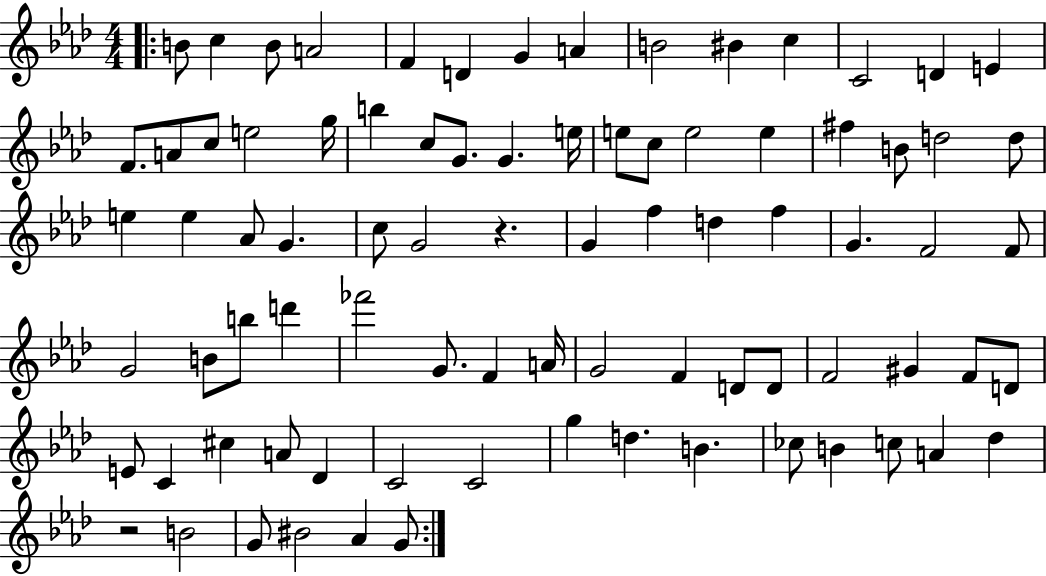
{
  \clef treble
  \numericTimeSignature
  \time 4/4
  \key aes \major
  \repeat volta 2 { \bar ".|:" b'8 c''4 b'8 a'2 | f'4 d'4 g'4 a'4 | b'2 bis'4 c''4 | c'2 d'4 e'4 | \break f'8. a'8 c''8 e''2 g''16 | b''4 c''8 g'8. g'4. e''16 | e''8 c''8 e''2 e''4 | fis''4 b'8 d''2 d''8 | \break e''4 e''4 aes'8 g'4. | c''8 g'2 r4. | g'4 f''4 d''4 f''4 | g'4. f'2 f'8 | \break g'2 b'8 b''8 d'''4 | fes'''2 g'8. f'4 a'16 | g'2 f'4 d'8 d'8 | f'2 gis'4 f'8 d'8 | \break e'8 c'4 cis''4 a'8 des'4 | c'2 c'2 | g''4 d''4. b'4. | ces''8 b'4 c''8 a'4 des''4 | \break r2 b'2 | g'8 bis'2 aes'4 g'8 | }
}